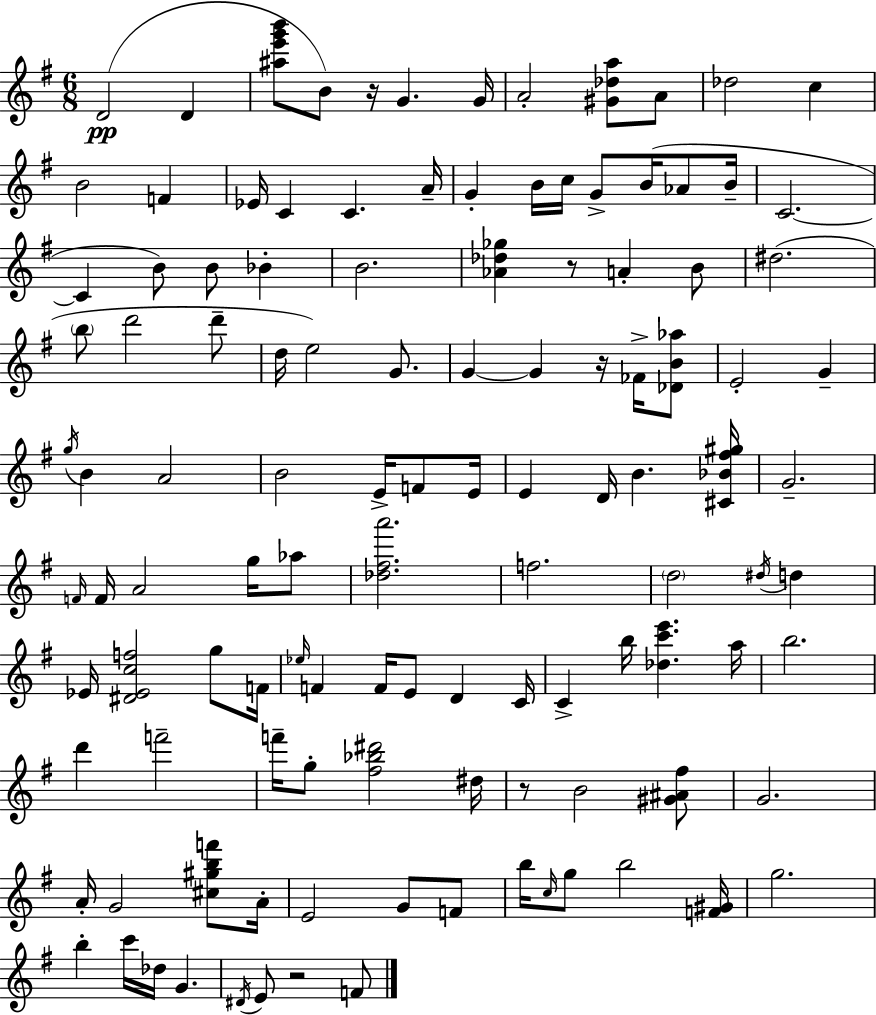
X:1
T:
M:6/8
L:1/8
K:Em
(!pp!D4 D2 | [^ae'g'b'] B) z/2 G3 G/2 | .A4 [^G_da] A | _d4 c2 |
B4 =F2 | _E/2 C2 C3 !tenuto!A/2 | .G2 B/2 c/2 !accent!G (B/2 _A !tenuto!B/2 | C6- |
C2 B) B ._B2 | B6 | [_A_d_g]2 z .=A2 B | (^d6 |
b d'4 !tenuto!d' | d/2 e4) G3/2 | G2- G2 z/2 !accent!_F/2 [_DB_a] | .E4 !tenuto!G2 |
{/g/2} B2 A4 | B4 !accent!E/2 =F E/2 | E2 D/2 B3 [^C_Bf^g]/2 | !tenuto!G6 |
{=F/2} =F/2 A4 g/2 _a | [_dfa']6 | =f6 | d4 {/^d/2} =d2 |
_E/2 [^D_Ec=f]4 g =F/2 | {_e/2} =F2 =F/2 =E D2 C/2 | !accent!C2 b/2 [_dc'e']3 a/2 | b6 |
d'2 !tenuto!=f'4 | !tenuto!=f'/2 .g [^f_b^d']4 ^d/2 | z B4 [^G^Af] | G6 |
.A/2 G4 [^c^gb=f'] .A/2 | E4 G =F | b/2 {c/2} g b4 [=F^G]/2 | g6 |
.b2 c'/2 _d/2 G3 | {/^D/2} E z4 =F |]